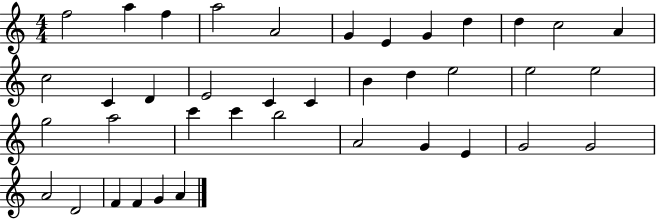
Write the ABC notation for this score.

X:1
T:
M:4/4
L:1/8
K:C
f4 a2 f2 | a4 A4 | G2 E2 G2 d2 | d2 c4 A2 |
c4 C2 D2 | E4 C2 C2 | B2 d2 e4 | e4 e4 |
g4 a4 | c'2 c'2 b4 | A4 G2 E2 | G4 G4 |
A4 D4 | F2 F2 G2 A2 |]